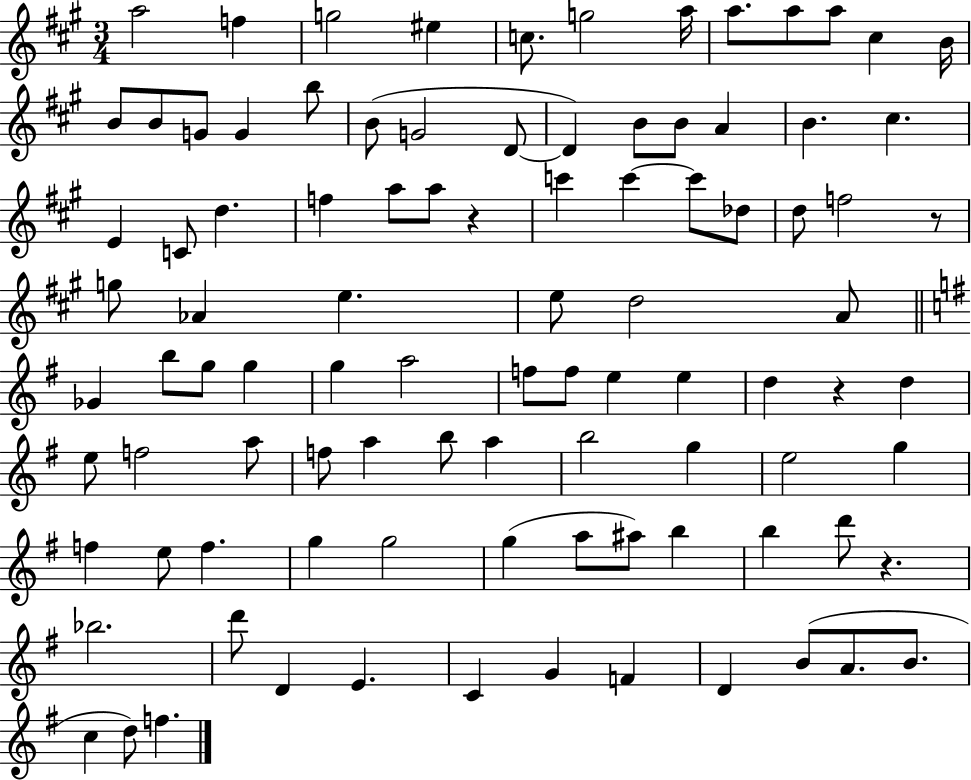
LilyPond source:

{
  \clef treble
  \numericTimeSignature
  \time 3/4
  \key a \major
  a''2 f''4 | g''2 eis''4 | c''8. g''2 a''16 | a''8. a''8 a''8 cis''4 b'16 | \break b'8 b'8 g'8 g'4 b''8 | b'8( g'2 d'8~ | d'4) b'8 b'8 a'4 | b'4. cis''4. | \break e'4 c'8 d''4. | f''4 a''8 a''8 r4 | c'''4 c'''4~ c'''8 des''8 | d''8 f''2 r8 | \break g''8 aes'4 e''4. | e''8 d''2 a'8 | \bar "||" \break \key e \minor ges'4 b''8 g''8 g''4 | g''4 a''2 | f''8 f''8 e''4 e''4 | d''4 r4 d''4 | \break e''8 f''2 a''8 | f''8 a''4 b''8 a''4 | b''2 g''4 | e''2 g''4 | \break f''4 e''8 f''4. | g''4 g''2 | g''4( a''8 ais''8) b''4 | b''4 d'''8 r4. | \break bes''2. | d'''8 d'4 e'4. | c'4 g'4 f'4 | d'4 b'8( a'8. b'8. | \break c''4 d''8) f''4. | \bar "|."
}